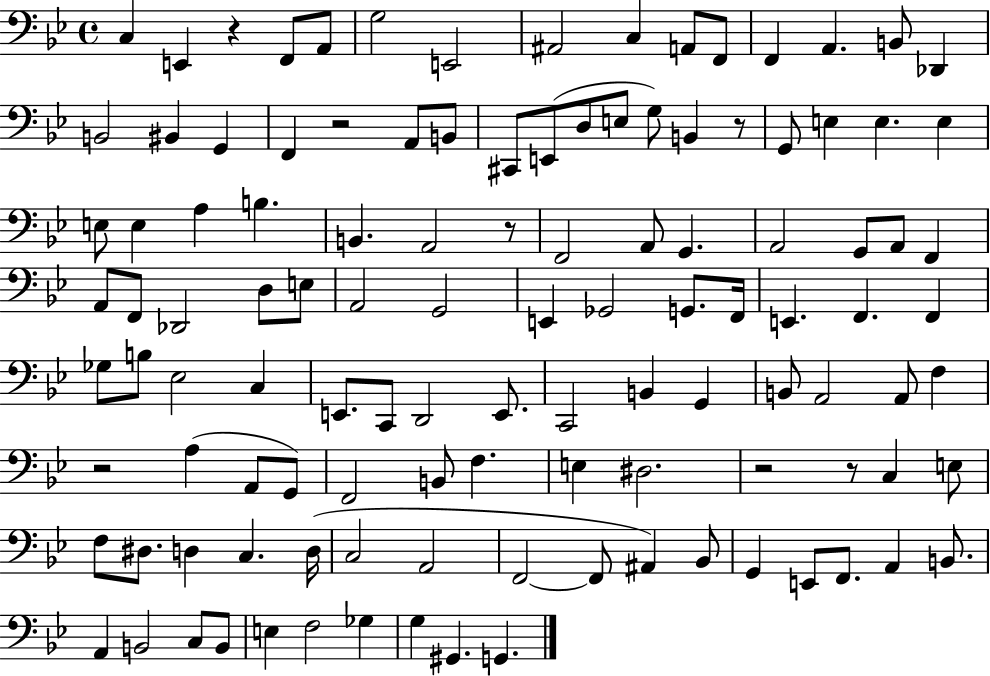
C3/q E2/q R/q F2/e A2/e G3/h E2/h A#2/h C3/q A2/e F2/e F2/q A2/q. B2/e Db2/q B2/h B#2/q G2/q F2/q R/h A2/e B2/e C#2/e E2/e D3/e E3/e G3/e B2/q R/e G2/e E3/q E3/q. E3/q E3/e E3/q A3/q B3/q. B2/q. A2/h R/e F2/h A2/e G2/q. A2/h G2/e A2/e F2/q A2/e F2/e Db2/h D3/e E3/e A2/h G2/h E2/q Gb2/h G2/e. F2/s E2/q. F2/q. F2/q Gb3/e B3/e Eb3/h C3/q E2/e. C2/e D2/h E2/e. C2/h B2/q G2/q B2/e A2/h A2/e F3/q R/h A3/q A2/e G2/e F2/h B2/e F3/q. E3/q D#3/h. R/h R/e C3/q E3/e F3/e D#3/e. D3/q C3/q. D3/s C3/h A2/h F2/h F2/e A#2/q Bb2/e G2/q E2/e F2/e. A2/q B2/e. A2/q B2/h C3/e B2/e E3/q F3/h Gb3/q G3/q G#2/q. G2/q.